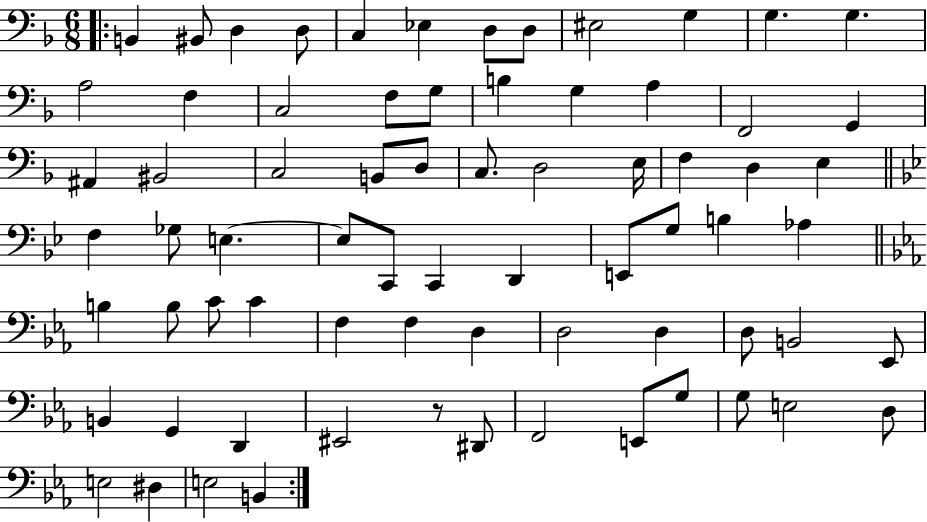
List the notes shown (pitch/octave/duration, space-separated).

B2/q B#2/e D3/q D3/e C3/q Eb3/q D3/e D3/e E#3/h G3/q G3/q. G3/q. A3/h F3/q C3/h F3/e G3/e B3/q G3/q A3/q F2/h G2/q A#2/q B#2/h C3/h B2/e D3/e C3/e. D3/h E3/s F3/q D3/q E3/q F3/q Gb3/e E3/q. E3/e C2/e C2/q D2/q E2/e G3/e B3/q Ab3/q B3/q B3/e C4/e C4/q F3/q F3/q D3/q D3/h D3/q D3/e B2/h Eb2/e B2/q G2/q D2/q E#2/h R/e D#2/e F2/h E2/e G3/e G3/e E3/h D3/e E3/h D#3/q E3/h B2/q